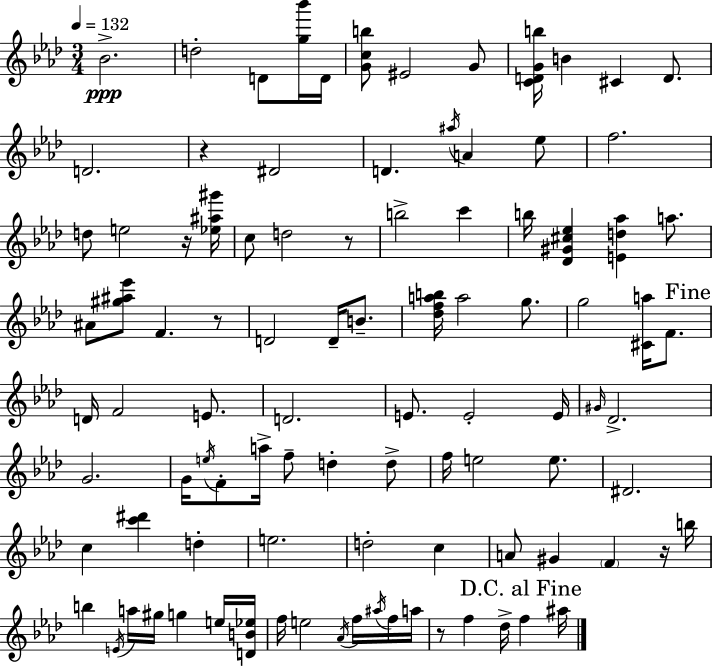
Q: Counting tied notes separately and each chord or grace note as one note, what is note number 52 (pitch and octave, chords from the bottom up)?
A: G4